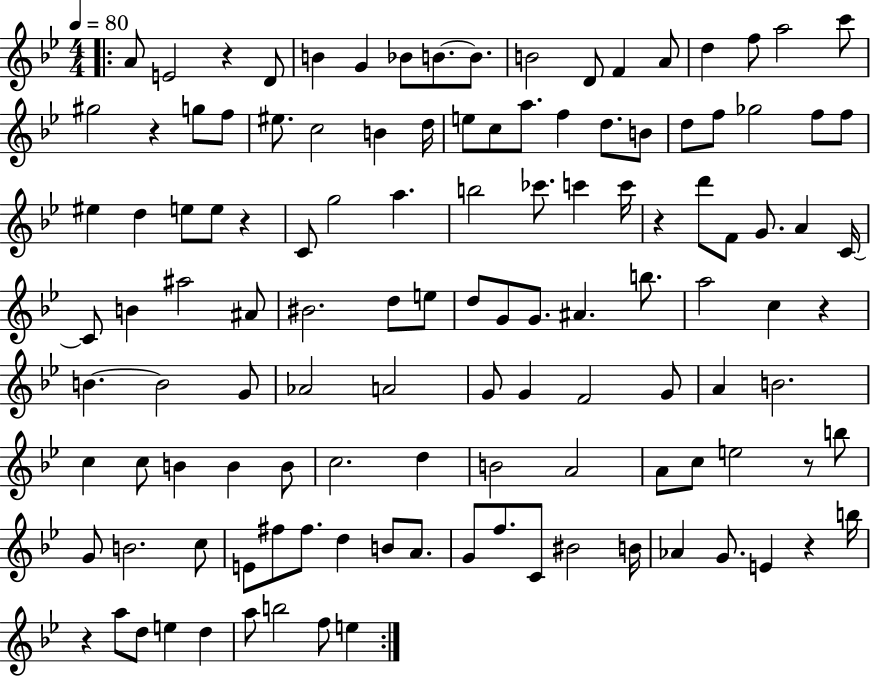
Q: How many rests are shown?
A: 8